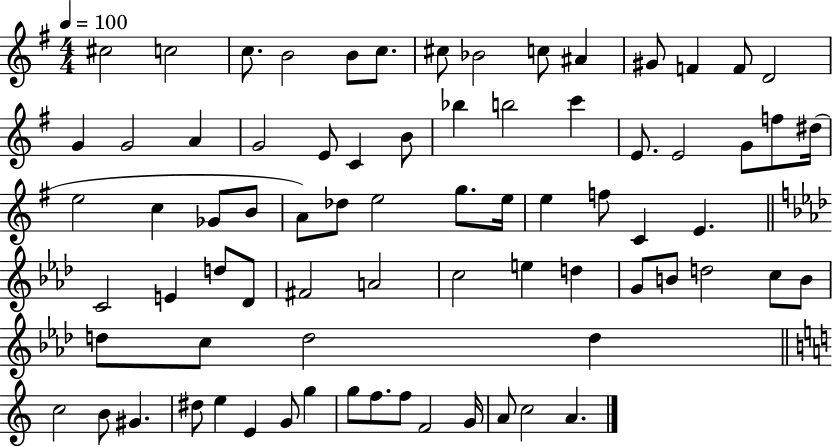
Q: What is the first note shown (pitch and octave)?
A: C#5